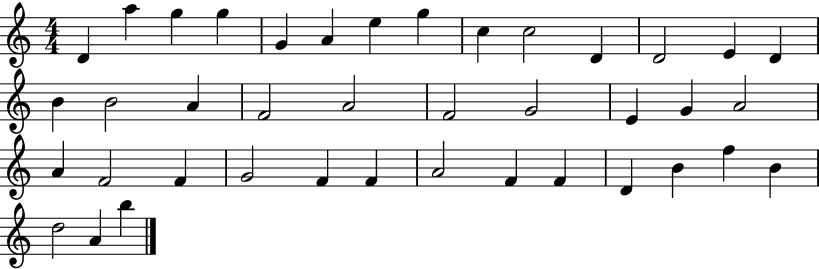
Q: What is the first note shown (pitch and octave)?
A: D4